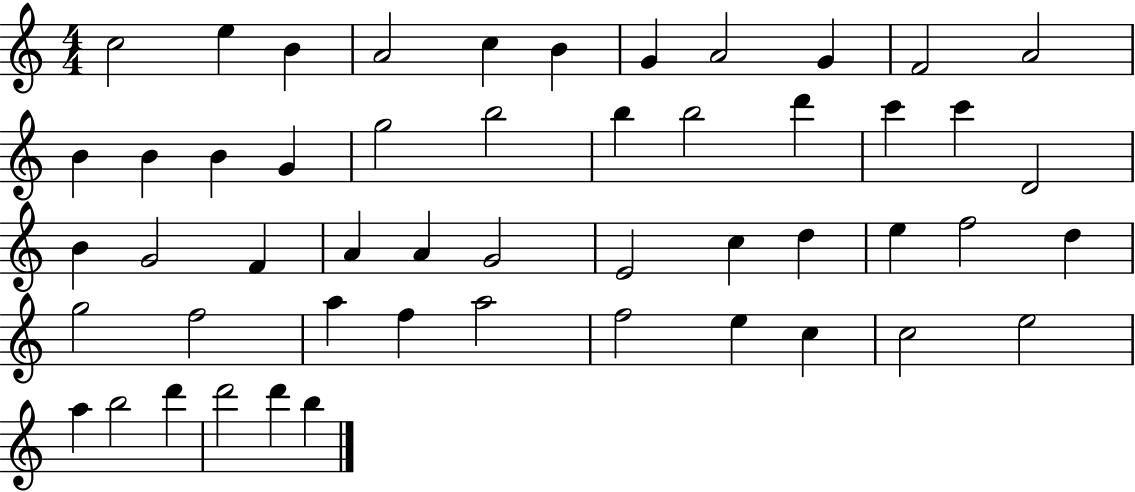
{
  \clef treble
  \numericTimeSignature
  \time 4/4
  \key c \major
  c''2 e''4 b'4 | a'2 c''4 b'4 | g'4 a'2 g'4 | f'2 a'2 | \break b'4 b'4 b'4 g'4 | g''2 b''2 | b''4 b''2 d'''4 | c'''4 c'''4 d'2 | \break b'4 g'2 f'4 | a'4 a'4 g'2 | e'2 c''4 d''4 | e''4 f''2 d''4 | \break g''2 f''2 | a''4 f''4 a''2 | f''2 e''4 c''4 | c''2 e''2 | \break a''4 b''2 d'''4 | d'''2 d'''4 b''4 | \bar "|."
}